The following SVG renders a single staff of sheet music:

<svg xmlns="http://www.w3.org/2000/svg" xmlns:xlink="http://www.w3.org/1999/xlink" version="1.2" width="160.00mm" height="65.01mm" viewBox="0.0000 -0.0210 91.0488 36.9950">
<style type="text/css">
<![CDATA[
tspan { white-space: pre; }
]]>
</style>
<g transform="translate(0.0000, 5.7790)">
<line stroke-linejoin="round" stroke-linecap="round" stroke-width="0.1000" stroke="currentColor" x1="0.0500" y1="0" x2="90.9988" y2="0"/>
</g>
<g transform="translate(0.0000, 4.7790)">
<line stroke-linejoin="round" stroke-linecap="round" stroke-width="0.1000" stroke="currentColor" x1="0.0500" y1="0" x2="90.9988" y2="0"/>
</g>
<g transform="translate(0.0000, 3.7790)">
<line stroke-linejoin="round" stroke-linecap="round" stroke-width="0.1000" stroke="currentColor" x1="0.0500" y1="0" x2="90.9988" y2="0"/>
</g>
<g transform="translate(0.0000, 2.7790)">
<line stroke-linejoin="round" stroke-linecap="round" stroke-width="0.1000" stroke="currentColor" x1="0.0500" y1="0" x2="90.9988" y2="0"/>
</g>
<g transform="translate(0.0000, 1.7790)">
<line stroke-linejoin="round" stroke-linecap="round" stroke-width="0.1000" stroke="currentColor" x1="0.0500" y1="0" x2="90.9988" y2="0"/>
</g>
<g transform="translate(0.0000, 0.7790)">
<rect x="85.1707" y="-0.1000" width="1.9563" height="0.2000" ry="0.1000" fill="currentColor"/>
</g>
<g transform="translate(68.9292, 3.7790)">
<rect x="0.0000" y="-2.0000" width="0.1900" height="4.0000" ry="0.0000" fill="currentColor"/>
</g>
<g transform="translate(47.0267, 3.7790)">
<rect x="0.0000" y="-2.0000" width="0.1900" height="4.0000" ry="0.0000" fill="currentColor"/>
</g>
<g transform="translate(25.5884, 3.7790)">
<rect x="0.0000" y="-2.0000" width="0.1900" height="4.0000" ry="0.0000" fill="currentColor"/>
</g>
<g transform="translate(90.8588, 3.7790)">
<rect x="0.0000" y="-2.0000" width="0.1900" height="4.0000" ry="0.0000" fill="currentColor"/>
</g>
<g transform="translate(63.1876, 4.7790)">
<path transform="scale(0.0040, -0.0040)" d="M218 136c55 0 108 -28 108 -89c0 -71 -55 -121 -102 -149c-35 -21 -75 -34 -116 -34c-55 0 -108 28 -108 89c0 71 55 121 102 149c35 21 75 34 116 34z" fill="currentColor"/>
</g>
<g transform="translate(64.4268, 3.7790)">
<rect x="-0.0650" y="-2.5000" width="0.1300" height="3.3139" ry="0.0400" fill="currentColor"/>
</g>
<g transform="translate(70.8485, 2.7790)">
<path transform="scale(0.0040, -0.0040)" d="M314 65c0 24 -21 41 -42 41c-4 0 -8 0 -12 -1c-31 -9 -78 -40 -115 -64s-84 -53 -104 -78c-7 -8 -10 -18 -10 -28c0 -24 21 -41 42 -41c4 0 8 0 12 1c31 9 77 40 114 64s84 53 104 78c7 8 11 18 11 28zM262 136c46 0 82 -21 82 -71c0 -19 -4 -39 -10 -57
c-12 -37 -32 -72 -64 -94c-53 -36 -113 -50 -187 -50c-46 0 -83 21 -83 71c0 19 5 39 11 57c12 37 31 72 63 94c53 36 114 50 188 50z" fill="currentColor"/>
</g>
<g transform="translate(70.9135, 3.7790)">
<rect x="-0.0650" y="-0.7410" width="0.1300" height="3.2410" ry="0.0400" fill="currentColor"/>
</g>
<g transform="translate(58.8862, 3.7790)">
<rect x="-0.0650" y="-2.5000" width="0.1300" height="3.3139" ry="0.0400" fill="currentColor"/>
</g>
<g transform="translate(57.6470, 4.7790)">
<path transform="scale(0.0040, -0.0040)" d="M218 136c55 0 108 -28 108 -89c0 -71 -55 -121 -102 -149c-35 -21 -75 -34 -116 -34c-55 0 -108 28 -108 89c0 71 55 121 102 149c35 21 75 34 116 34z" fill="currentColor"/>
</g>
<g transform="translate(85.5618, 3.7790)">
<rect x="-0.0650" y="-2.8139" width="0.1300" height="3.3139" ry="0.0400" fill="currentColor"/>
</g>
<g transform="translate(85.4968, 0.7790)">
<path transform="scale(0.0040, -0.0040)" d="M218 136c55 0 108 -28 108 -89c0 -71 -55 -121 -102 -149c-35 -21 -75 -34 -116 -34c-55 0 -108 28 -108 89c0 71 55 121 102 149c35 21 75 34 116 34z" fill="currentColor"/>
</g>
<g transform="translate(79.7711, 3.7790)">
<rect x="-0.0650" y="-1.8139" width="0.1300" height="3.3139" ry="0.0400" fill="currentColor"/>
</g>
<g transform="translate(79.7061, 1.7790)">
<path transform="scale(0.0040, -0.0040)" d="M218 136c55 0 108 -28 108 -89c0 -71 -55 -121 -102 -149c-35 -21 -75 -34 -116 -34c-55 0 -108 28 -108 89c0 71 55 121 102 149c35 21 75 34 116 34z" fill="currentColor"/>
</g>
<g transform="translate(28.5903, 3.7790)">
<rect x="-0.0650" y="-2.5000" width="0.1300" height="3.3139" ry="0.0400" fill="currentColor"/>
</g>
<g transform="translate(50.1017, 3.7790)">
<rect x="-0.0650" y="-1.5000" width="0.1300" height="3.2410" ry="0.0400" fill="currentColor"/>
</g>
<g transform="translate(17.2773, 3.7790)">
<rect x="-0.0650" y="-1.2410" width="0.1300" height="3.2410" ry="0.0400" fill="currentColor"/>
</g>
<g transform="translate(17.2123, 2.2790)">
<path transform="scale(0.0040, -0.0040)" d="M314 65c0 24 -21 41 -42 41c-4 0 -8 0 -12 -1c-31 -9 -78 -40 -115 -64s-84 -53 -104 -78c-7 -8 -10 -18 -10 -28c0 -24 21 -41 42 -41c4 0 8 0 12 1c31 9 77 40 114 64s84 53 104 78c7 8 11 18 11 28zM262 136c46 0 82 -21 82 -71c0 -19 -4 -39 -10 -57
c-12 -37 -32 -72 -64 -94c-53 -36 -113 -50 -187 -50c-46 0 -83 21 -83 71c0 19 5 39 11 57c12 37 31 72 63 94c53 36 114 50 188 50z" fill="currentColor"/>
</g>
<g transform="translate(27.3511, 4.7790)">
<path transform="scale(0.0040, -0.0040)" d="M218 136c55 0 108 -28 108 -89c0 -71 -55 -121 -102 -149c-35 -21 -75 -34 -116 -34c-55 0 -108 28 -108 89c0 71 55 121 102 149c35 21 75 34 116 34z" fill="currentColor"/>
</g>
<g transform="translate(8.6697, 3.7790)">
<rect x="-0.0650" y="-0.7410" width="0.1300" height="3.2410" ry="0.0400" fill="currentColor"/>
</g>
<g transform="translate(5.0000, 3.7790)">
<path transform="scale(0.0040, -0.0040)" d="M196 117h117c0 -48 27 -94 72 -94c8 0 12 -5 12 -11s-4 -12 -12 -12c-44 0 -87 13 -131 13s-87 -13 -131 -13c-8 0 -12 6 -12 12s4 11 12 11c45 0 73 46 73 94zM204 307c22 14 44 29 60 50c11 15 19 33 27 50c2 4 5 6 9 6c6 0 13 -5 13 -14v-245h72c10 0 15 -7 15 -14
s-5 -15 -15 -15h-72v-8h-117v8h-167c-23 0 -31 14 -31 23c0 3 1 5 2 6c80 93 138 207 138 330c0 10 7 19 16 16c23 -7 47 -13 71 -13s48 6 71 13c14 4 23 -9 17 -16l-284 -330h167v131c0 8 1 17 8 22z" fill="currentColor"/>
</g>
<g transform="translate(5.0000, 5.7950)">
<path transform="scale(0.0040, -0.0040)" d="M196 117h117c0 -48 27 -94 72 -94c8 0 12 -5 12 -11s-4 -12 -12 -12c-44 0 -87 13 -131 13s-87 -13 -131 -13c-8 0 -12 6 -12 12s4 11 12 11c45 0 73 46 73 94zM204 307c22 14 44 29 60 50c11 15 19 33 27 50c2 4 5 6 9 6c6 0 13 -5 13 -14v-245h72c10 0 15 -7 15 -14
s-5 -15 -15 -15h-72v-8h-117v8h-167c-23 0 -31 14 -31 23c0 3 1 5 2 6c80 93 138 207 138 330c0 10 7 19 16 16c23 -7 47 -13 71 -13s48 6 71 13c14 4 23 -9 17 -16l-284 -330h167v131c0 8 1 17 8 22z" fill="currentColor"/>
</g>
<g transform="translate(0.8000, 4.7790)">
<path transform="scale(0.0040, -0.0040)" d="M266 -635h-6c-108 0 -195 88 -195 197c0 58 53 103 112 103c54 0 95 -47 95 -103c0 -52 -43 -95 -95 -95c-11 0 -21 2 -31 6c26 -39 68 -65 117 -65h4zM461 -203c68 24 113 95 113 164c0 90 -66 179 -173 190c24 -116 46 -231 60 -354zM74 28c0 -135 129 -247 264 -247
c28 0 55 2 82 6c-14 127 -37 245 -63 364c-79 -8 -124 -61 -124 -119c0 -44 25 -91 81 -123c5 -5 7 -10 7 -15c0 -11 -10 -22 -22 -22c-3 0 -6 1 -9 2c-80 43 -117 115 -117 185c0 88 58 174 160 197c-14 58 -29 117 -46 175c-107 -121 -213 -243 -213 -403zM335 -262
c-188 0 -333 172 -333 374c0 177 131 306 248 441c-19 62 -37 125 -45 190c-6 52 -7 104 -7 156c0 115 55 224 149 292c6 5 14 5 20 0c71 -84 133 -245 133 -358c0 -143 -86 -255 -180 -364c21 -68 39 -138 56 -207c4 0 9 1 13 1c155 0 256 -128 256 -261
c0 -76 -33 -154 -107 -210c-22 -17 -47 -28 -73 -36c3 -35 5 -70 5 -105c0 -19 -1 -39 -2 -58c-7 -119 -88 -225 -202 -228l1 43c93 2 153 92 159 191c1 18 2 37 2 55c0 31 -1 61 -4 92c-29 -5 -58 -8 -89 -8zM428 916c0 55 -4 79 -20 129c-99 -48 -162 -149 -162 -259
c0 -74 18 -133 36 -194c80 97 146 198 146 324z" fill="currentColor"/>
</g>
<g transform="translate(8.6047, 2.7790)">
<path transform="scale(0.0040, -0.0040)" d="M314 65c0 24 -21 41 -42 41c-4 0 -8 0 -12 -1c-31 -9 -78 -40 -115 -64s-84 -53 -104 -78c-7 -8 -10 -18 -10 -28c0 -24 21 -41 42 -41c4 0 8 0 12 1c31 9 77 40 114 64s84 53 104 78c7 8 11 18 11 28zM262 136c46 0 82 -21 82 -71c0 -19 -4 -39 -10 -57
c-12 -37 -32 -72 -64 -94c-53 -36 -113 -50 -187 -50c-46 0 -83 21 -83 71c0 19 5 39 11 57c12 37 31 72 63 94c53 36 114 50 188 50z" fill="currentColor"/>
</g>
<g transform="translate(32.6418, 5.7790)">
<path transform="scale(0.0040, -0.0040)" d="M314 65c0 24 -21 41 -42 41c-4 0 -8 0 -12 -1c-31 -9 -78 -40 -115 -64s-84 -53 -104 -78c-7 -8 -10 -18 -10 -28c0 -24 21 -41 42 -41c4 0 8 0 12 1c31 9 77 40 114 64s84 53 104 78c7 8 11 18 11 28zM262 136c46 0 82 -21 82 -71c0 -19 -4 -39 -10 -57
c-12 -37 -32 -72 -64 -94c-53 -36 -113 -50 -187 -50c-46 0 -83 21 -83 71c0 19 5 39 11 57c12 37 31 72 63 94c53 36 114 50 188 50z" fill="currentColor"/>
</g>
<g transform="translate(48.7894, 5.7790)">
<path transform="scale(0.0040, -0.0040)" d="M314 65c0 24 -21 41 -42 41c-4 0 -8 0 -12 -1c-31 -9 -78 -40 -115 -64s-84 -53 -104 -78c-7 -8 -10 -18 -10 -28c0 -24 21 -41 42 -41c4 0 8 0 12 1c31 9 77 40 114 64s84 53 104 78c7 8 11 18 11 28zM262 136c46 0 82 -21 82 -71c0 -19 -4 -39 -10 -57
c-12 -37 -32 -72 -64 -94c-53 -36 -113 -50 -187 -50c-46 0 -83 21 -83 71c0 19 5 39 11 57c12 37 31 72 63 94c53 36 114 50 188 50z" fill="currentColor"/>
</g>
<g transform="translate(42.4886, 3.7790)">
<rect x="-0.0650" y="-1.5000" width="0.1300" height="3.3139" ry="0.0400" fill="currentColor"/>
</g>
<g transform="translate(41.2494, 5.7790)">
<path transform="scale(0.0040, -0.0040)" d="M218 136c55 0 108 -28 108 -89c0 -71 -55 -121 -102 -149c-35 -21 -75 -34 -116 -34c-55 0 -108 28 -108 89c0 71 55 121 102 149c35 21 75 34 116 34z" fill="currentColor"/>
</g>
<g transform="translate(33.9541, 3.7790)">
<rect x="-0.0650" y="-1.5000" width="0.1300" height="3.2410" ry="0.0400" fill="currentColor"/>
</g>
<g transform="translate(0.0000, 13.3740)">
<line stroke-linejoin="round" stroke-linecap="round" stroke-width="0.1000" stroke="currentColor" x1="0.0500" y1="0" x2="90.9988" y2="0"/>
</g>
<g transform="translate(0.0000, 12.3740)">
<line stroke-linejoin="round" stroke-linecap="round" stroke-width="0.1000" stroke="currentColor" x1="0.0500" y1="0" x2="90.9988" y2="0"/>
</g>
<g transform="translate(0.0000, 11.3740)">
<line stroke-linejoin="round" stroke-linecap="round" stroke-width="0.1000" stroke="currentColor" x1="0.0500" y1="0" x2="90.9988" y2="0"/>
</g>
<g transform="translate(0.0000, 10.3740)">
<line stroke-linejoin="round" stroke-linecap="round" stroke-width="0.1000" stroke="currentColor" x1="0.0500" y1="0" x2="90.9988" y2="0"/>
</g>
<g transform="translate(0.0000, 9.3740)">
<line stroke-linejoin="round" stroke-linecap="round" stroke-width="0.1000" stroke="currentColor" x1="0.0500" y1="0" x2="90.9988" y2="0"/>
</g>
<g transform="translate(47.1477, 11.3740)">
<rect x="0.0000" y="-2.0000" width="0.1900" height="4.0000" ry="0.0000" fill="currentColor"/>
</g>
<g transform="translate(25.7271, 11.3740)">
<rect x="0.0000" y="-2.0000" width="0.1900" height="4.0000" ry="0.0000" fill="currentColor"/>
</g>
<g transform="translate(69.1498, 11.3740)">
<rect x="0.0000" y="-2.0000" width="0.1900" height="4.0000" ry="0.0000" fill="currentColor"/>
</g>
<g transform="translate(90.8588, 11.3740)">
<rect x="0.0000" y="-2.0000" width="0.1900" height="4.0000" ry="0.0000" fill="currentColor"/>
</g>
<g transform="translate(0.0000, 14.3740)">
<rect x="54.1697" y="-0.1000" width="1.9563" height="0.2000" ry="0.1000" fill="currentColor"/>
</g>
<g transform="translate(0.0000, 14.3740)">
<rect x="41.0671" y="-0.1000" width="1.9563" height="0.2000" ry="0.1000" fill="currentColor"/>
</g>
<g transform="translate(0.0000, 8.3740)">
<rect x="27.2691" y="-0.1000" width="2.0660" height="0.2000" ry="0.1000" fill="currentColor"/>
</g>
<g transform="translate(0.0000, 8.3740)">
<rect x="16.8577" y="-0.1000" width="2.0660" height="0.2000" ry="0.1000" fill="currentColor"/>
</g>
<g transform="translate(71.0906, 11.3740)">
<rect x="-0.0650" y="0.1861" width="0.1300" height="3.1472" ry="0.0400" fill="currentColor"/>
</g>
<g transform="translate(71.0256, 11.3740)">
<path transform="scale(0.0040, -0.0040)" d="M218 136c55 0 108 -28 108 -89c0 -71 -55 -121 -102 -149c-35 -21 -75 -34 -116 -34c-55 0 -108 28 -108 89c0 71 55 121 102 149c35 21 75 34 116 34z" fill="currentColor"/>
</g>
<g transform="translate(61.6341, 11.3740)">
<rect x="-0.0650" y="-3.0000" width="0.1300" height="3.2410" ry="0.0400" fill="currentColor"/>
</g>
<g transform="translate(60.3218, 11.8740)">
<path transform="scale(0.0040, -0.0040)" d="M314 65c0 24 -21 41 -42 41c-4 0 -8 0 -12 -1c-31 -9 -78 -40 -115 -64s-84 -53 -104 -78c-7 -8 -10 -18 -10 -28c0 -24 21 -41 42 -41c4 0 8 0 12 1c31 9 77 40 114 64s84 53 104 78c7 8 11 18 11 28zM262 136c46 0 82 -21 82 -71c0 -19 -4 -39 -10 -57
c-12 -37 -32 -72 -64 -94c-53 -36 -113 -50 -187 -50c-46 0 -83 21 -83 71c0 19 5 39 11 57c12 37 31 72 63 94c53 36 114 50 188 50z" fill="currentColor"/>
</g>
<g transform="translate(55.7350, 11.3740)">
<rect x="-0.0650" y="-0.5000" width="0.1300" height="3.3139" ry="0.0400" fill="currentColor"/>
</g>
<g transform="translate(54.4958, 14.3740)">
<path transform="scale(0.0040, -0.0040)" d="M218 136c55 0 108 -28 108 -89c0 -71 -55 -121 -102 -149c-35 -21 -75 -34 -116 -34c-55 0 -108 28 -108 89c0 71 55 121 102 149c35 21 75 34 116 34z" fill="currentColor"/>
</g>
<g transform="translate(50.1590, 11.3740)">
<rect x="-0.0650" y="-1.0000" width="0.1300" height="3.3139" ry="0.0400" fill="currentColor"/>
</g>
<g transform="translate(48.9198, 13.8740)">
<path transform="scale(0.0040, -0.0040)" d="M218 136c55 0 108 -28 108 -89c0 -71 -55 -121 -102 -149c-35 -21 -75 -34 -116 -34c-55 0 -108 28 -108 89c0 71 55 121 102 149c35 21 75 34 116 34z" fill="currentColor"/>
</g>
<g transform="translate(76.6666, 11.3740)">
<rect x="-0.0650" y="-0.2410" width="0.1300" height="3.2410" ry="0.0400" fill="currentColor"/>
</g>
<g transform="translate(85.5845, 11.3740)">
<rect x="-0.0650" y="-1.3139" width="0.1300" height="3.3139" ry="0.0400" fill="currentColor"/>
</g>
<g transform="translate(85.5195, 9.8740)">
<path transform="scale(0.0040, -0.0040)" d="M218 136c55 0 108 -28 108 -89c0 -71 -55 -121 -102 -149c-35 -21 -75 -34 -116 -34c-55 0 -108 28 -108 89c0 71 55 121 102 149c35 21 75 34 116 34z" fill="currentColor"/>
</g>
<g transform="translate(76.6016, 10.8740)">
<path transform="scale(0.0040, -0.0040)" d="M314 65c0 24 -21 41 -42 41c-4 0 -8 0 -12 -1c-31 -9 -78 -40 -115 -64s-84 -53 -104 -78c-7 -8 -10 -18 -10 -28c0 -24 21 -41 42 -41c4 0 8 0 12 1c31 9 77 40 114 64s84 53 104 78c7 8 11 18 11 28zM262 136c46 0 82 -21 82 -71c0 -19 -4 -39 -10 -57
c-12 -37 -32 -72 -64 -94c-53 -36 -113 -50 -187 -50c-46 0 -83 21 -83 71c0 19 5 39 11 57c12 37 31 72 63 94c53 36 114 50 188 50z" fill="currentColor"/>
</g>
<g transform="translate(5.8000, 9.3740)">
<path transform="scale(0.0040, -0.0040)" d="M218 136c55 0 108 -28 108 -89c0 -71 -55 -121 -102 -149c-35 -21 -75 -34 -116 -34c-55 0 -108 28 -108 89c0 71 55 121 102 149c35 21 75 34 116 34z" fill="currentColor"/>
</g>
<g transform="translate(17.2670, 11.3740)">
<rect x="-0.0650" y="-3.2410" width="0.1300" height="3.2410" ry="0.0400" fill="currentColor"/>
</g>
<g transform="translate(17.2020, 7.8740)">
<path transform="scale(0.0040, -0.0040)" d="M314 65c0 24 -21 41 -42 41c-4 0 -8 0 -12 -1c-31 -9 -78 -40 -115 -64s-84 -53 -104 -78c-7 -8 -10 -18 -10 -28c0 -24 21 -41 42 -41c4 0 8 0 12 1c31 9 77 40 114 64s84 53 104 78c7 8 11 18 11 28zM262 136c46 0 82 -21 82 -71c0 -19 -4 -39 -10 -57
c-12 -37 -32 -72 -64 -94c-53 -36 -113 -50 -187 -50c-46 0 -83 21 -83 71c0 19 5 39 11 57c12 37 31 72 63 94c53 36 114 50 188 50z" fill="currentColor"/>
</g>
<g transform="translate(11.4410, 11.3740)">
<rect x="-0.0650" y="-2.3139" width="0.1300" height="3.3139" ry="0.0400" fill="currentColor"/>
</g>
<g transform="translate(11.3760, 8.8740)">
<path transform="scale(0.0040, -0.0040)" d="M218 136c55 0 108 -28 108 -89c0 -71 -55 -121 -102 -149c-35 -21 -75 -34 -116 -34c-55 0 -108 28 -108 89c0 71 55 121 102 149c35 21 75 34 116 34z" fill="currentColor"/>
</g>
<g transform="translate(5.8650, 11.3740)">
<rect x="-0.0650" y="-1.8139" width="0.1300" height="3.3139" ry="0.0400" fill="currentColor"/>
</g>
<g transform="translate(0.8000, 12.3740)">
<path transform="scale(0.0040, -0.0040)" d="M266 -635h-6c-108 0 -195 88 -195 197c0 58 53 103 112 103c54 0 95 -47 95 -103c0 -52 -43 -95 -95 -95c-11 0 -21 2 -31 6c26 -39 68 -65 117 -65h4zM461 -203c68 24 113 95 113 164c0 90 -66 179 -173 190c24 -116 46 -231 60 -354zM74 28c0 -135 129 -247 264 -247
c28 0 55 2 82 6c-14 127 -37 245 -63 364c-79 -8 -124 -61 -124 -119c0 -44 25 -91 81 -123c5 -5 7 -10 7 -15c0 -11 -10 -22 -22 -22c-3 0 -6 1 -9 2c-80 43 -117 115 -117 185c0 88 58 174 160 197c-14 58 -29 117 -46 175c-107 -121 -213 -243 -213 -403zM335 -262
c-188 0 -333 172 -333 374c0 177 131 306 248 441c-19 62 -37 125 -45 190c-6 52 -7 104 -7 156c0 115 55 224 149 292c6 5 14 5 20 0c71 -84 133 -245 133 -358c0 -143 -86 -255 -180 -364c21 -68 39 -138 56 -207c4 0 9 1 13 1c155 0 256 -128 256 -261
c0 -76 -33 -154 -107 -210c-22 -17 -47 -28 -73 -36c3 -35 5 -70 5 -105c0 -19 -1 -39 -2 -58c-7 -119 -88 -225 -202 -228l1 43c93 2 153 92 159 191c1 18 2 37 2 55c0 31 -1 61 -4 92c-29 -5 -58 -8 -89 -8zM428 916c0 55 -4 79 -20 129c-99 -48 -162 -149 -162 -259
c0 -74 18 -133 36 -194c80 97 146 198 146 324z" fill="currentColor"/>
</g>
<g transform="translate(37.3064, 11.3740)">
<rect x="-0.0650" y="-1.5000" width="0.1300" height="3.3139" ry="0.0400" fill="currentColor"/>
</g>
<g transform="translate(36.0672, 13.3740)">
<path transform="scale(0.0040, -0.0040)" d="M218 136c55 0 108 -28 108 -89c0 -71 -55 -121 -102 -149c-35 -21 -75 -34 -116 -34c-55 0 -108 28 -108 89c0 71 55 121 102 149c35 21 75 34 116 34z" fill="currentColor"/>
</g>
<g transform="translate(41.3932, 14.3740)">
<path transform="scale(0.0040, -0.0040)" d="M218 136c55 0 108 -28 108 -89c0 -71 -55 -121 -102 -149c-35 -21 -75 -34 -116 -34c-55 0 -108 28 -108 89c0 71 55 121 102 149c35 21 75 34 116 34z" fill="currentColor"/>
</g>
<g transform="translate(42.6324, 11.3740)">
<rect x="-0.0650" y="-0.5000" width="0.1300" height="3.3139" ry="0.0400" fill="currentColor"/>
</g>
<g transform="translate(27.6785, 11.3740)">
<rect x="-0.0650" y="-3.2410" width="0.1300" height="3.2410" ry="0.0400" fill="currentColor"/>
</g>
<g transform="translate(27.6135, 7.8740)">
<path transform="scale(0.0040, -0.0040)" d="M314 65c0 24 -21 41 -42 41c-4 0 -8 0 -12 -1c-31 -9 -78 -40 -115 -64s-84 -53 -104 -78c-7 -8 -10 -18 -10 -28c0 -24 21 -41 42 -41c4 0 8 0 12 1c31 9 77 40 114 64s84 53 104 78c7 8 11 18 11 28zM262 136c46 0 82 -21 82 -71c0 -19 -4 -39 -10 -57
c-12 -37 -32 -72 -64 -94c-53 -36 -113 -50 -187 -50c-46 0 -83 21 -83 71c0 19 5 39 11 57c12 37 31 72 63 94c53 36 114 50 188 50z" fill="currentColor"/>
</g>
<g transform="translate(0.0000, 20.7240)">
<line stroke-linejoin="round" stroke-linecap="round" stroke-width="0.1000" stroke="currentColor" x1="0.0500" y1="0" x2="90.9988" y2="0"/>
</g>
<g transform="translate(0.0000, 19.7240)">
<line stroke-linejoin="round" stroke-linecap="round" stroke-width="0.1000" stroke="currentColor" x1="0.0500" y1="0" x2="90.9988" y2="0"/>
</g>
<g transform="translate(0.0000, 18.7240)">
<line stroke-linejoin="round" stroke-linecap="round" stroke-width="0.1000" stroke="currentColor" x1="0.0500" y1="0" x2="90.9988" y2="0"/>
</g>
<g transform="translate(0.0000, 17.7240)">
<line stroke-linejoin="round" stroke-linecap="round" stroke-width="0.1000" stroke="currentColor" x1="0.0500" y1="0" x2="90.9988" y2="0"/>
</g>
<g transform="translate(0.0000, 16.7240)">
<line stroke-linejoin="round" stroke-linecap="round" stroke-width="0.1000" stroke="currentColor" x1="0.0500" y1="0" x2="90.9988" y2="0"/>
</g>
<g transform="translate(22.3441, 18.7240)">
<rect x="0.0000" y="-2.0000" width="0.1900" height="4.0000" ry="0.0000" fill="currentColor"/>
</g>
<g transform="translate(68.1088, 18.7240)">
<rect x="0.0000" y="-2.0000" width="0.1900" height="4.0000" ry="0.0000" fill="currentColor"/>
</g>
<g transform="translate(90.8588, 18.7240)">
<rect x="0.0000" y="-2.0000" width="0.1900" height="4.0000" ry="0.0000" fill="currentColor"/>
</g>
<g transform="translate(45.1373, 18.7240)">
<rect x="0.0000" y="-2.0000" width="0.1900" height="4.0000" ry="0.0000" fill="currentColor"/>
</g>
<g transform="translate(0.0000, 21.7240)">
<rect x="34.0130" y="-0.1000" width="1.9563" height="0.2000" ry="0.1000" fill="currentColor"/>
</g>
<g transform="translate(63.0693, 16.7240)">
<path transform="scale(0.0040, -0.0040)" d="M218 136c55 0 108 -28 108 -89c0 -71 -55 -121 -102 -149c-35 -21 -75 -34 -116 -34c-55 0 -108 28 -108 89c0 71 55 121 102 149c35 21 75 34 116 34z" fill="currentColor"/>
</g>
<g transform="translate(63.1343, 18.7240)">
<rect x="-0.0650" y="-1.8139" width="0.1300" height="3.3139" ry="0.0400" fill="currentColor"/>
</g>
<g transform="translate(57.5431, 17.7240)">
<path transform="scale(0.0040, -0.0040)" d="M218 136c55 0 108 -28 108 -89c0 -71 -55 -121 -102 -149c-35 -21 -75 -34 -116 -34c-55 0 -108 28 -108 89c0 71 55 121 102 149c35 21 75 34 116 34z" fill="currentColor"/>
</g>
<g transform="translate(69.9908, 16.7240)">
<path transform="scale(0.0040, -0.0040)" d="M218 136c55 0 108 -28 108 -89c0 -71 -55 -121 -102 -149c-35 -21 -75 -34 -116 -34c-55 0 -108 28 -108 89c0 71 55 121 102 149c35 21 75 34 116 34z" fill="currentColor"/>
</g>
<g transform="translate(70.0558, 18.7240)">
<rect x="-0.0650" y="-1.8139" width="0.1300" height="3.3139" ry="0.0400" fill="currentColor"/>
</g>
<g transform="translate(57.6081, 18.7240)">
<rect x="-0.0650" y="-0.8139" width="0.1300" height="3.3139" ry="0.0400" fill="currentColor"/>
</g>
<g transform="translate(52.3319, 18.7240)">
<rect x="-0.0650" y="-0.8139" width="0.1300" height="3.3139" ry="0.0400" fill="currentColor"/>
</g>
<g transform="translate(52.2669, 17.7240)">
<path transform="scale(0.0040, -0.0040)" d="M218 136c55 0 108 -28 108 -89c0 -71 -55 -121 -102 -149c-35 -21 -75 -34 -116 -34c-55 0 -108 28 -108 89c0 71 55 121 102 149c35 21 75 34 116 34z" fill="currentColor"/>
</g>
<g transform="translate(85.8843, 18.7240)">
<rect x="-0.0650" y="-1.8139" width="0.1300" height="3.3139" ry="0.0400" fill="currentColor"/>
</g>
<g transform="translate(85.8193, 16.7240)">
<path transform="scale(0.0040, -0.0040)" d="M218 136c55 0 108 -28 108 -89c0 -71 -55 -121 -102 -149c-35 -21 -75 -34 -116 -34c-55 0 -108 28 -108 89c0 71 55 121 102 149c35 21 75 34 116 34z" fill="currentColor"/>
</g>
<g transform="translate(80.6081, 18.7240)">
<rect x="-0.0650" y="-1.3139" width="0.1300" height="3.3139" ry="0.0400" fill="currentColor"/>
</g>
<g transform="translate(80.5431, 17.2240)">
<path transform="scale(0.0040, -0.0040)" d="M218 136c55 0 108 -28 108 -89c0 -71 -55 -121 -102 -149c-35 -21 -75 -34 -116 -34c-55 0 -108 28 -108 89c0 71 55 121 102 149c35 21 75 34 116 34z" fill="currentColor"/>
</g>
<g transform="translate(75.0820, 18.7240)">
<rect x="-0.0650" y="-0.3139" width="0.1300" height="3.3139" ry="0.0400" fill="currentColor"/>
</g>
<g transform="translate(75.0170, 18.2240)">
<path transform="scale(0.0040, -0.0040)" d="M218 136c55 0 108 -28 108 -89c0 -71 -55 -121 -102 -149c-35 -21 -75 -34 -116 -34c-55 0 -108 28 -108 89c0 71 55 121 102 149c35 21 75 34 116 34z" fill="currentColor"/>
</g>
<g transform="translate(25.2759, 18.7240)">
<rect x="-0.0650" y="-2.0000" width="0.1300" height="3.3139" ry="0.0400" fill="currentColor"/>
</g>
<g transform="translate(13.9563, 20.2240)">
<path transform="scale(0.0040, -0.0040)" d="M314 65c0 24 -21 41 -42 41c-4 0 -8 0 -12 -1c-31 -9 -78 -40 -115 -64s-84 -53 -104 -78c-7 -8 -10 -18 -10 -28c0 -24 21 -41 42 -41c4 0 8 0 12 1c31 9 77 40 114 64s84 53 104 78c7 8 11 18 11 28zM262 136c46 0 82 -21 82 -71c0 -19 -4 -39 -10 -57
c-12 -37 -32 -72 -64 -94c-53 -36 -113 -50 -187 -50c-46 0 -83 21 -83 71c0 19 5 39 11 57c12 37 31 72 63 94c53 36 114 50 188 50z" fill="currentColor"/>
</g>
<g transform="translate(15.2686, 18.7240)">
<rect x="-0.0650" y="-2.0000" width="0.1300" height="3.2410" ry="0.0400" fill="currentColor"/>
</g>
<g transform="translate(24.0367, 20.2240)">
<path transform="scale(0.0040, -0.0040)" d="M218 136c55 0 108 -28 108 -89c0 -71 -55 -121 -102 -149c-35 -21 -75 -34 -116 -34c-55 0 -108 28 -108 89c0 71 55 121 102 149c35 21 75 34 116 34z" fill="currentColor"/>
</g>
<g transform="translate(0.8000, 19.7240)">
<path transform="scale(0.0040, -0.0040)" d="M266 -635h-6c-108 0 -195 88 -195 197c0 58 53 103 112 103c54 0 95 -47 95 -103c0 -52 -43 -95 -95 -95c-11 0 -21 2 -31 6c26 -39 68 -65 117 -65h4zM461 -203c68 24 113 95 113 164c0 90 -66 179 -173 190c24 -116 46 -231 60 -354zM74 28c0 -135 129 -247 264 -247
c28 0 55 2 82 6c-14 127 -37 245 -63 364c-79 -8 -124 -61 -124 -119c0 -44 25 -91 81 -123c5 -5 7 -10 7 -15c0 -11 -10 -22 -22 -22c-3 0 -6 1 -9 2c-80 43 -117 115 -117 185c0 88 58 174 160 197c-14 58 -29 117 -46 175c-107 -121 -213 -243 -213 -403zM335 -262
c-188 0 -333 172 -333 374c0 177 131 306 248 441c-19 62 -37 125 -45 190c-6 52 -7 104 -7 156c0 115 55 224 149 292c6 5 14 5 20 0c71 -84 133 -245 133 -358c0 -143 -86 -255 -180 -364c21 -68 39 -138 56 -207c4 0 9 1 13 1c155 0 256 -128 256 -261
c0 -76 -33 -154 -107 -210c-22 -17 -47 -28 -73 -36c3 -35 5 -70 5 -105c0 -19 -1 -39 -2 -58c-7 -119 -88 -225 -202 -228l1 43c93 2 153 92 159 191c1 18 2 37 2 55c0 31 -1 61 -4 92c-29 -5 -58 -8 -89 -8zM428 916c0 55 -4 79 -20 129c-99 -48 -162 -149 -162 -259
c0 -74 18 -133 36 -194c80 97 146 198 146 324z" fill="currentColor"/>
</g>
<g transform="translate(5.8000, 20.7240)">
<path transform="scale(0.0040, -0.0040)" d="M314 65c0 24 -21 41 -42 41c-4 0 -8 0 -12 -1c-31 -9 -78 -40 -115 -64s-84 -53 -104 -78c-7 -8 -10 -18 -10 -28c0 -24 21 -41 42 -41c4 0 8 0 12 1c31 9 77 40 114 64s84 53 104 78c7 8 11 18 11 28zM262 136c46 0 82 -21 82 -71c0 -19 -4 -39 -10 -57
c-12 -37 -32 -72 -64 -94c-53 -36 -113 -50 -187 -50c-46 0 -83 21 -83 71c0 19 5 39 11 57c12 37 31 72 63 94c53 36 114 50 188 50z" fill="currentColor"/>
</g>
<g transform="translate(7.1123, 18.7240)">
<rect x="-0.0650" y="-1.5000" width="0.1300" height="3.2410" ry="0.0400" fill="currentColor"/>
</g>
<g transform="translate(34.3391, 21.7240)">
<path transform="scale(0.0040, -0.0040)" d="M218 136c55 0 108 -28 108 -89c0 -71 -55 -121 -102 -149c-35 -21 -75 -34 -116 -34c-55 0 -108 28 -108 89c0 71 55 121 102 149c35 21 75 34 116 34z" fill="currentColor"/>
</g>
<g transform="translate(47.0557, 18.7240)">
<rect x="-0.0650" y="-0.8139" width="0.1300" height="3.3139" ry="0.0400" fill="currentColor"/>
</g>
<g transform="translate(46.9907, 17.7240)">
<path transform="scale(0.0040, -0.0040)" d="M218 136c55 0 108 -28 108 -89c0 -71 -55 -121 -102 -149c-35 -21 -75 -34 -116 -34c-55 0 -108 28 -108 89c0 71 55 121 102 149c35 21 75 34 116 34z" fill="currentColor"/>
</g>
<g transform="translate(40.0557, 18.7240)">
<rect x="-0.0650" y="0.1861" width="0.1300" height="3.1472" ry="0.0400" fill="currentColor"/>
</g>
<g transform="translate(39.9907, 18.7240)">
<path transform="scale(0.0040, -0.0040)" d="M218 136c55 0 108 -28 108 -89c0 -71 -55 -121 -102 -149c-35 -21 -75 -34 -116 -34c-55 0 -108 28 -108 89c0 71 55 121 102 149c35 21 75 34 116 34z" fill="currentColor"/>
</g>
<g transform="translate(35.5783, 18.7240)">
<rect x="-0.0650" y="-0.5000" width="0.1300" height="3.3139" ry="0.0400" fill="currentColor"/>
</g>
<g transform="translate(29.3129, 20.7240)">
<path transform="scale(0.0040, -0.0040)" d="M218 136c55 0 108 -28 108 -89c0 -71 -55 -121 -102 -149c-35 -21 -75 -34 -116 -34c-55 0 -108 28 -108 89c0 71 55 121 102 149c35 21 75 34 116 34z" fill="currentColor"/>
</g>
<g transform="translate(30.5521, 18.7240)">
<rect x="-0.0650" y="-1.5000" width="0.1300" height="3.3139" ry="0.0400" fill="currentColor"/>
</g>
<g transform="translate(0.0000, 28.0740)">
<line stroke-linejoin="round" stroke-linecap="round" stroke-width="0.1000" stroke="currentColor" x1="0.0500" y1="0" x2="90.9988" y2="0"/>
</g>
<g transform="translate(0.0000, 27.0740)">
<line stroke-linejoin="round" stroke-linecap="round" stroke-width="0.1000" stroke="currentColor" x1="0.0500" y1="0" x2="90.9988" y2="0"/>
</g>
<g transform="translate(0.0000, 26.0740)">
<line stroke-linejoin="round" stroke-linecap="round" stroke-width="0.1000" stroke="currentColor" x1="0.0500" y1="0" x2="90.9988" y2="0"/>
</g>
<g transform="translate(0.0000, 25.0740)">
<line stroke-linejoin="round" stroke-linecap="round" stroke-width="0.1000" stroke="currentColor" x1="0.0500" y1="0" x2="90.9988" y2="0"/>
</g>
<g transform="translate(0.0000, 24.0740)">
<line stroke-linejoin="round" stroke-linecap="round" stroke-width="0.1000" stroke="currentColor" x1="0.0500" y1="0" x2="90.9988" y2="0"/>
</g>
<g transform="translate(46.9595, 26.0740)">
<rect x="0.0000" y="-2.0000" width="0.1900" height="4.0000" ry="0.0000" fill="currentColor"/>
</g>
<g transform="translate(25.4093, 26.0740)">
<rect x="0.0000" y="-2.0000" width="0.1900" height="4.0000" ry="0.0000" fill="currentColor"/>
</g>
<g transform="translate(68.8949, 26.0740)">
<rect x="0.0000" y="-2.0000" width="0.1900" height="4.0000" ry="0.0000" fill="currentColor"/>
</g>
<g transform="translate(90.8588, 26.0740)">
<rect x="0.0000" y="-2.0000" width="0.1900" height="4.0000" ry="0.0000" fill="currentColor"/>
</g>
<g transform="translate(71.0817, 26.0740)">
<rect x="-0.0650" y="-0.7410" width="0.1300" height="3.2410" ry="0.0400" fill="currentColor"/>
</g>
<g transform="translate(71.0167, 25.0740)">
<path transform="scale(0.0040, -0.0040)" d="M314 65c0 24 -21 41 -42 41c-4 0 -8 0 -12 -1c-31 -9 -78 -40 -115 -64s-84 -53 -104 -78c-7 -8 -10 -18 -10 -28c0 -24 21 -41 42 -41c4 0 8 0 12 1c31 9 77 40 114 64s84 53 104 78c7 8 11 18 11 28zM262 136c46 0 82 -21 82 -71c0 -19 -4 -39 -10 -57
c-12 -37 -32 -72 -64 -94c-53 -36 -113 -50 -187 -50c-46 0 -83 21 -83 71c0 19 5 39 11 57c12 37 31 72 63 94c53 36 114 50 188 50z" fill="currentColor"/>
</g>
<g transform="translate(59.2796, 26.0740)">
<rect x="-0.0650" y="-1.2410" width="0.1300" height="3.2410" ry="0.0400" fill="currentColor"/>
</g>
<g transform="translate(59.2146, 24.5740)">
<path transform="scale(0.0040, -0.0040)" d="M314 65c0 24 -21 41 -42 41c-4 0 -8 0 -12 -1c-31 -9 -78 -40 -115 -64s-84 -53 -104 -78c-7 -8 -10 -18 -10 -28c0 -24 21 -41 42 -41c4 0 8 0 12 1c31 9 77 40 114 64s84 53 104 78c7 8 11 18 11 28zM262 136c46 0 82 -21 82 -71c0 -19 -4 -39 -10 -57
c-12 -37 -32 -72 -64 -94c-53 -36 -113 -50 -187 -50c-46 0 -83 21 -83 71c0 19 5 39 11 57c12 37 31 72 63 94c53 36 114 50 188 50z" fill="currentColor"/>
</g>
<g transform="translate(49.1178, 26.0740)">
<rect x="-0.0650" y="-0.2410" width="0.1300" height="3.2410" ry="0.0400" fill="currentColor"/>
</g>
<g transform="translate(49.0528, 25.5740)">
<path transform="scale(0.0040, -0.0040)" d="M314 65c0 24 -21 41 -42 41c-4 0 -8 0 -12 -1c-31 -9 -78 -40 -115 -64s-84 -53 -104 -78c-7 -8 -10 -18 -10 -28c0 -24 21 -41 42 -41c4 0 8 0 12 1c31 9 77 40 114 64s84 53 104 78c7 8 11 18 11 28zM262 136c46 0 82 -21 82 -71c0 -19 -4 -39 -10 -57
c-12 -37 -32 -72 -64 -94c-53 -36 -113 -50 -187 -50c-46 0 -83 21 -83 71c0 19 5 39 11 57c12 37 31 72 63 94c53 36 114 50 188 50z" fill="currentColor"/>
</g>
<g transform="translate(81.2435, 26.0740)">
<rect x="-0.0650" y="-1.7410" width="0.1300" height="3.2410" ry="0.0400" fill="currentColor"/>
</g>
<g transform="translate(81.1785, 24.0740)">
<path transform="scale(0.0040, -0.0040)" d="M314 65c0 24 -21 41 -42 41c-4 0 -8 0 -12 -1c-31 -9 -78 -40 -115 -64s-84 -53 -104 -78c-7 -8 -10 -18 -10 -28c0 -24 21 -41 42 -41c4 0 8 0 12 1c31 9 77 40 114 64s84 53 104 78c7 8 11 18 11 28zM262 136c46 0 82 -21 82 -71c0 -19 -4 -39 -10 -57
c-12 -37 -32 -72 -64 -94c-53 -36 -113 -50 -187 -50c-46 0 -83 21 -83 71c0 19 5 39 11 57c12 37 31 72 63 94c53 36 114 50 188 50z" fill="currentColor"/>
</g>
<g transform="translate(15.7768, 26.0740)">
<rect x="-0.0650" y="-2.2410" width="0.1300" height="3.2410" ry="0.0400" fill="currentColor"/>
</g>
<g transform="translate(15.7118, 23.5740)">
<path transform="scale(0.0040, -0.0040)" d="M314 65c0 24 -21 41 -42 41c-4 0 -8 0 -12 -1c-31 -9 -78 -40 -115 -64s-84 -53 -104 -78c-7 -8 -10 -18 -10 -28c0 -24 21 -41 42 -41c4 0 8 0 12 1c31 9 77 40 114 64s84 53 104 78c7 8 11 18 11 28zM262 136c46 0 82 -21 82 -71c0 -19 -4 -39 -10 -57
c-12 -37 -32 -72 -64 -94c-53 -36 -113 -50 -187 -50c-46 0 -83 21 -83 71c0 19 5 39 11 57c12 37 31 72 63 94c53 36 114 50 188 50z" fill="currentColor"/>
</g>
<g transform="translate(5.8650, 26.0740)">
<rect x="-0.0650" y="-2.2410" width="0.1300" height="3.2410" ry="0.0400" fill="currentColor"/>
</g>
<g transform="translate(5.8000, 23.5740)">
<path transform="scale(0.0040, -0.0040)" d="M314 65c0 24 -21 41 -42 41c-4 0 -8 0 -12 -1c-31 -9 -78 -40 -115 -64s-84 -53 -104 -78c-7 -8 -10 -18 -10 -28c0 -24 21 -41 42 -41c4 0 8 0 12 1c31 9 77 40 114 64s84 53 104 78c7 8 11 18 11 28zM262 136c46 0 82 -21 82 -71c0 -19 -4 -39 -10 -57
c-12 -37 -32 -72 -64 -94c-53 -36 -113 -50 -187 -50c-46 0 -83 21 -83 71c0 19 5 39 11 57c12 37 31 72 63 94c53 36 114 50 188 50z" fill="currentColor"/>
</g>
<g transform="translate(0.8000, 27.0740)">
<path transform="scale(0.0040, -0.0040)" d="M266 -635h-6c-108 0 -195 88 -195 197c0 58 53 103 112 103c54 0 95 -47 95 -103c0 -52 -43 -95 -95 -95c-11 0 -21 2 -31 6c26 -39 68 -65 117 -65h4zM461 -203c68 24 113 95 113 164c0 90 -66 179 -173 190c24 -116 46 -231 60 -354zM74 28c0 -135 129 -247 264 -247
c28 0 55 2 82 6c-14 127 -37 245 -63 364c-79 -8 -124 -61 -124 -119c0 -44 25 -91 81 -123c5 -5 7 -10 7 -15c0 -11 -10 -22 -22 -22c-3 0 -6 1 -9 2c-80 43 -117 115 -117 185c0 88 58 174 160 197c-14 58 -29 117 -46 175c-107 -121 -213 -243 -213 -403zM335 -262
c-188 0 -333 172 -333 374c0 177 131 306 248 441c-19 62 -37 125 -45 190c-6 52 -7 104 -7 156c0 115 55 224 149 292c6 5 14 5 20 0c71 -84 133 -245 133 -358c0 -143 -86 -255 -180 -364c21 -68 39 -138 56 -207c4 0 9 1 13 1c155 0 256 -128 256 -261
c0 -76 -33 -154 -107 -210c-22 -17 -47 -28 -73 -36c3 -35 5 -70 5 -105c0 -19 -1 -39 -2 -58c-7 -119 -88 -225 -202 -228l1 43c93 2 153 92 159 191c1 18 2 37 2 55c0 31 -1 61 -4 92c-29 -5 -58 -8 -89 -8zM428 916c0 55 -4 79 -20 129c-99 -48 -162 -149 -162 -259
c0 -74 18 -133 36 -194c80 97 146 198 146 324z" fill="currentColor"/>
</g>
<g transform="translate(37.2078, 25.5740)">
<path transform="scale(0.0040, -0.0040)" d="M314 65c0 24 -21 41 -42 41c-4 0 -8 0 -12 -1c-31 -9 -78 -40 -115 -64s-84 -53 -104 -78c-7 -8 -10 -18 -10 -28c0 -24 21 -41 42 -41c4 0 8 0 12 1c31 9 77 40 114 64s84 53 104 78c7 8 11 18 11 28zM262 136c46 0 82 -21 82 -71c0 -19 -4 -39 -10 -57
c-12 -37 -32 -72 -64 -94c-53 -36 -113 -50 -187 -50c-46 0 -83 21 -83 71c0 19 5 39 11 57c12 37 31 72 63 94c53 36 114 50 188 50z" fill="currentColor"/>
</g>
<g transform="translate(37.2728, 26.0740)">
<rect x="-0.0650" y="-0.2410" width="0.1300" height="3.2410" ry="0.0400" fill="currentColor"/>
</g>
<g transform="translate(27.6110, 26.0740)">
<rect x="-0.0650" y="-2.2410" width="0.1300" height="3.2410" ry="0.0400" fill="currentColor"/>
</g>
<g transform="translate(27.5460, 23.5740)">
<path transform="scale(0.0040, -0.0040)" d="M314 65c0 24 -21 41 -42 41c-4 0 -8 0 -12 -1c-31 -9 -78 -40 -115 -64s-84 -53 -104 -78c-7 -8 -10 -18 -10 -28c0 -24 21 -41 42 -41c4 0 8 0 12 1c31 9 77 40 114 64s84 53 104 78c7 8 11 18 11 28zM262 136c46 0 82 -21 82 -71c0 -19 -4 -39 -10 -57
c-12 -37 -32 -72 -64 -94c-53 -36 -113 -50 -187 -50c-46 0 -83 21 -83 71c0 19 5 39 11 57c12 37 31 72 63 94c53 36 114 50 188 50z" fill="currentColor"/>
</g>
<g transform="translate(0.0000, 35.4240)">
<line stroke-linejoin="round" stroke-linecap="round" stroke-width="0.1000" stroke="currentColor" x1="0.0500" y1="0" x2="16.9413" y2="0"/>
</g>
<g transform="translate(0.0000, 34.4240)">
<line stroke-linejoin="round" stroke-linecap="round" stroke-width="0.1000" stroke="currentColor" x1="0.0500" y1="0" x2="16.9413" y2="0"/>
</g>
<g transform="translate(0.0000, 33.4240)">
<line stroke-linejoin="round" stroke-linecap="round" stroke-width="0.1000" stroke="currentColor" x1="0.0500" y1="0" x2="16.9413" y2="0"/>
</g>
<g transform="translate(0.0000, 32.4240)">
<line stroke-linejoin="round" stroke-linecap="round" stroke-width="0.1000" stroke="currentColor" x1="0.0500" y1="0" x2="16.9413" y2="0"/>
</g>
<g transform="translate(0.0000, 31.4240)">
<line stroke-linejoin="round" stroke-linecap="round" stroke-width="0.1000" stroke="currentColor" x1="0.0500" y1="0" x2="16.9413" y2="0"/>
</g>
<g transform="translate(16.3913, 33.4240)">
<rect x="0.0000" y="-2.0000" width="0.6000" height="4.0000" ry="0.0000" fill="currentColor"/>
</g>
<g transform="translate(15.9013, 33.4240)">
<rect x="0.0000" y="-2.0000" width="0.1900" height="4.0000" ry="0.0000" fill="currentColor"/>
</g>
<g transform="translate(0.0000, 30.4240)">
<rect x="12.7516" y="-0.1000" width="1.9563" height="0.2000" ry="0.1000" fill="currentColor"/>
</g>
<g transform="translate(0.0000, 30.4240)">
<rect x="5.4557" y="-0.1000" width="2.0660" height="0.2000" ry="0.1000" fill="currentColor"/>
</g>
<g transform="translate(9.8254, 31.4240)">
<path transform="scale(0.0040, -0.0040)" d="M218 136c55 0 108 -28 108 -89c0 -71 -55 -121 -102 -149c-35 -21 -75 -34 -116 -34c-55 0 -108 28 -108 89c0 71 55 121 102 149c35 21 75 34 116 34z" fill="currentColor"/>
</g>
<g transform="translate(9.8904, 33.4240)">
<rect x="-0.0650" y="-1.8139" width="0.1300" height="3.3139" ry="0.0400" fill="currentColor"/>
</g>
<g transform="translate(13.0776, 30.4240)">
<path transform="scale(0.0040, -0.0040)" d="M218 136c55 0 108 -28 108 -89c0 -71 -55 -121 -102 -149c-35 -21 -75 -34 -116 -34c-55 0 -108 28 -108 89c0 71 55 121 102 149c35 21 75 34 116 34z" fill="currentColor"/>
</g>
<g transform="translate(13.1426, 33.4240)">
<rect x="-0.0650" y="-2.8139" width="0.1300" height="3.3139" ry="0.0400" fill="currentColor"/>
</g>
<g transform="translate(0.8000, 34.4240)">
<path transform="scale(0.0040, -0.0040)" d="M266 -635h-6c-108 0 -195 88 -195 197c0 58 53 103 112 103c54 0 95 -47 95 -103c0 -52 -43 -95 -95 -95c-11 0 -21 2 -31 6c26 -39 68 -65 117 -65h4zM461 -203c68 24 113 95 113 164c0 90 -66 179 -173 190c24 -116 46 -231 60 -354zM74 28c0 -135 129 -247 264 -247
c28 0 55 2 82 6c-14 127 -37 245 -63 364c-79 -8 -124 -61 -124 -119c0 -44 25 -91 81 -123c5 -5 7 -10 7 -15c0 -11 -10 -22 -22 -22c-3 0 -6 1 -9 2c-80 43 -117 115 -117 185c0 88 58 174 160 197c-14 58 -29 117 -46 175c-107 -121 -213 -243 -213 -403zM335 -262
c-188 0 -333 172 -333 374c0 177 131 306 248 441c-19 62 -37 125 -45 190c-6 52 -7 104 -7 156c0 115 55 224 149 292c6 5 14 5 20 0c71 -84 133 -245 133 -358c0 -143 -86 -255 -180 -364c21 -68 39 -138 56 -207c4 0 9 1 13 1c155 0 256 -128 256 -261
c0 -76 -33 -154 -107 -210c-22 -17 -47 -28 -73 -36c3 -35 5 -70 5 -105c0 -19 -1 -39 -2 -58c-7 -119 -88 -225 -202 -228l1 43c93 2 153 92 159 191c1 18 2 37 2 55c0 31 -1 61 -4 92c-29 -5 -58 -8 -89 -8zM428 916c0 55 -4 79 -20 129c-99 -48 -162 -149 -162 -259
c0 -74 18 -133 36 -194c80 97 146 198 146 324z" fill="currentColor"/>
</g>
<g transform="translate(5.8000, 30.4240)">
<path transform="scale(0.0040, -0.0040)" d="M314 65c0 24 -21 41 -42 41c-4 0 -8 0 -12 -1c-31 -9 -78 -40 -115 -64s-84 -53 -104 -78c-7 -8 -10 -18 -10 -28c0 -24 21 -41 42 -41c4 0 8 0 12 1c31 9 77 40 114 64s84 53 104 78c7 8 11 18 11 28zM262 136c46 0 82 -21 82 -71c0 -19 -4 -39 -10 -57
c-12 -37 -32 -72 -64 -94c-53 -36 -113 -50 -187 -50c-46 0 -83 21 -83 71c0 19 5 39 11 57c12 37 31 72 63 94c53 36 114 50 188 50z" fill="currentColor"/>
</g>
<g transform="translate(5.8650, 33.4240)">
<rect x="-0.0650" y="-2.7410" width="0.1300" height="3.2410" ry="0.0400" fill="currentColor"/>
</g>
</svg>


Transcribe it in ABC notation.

X:1
T:
M:4/4
L:1/8
K:C
d4 e4 | G2 E4 E2 | E4 G2 G2 | d4 f2 a2 |
f2 g2 b4 | b4 E2 C2 | D2 C2 A4 | B2 c4 e2 |
E4 F4 | F2 E2 C2 B2 | d2 d2 d2 f2 | f2 c2 e2 f2 |
g4 g4 | g4 c4 | c4 e4 | d4 f4 |
a4 f2 a2 |]